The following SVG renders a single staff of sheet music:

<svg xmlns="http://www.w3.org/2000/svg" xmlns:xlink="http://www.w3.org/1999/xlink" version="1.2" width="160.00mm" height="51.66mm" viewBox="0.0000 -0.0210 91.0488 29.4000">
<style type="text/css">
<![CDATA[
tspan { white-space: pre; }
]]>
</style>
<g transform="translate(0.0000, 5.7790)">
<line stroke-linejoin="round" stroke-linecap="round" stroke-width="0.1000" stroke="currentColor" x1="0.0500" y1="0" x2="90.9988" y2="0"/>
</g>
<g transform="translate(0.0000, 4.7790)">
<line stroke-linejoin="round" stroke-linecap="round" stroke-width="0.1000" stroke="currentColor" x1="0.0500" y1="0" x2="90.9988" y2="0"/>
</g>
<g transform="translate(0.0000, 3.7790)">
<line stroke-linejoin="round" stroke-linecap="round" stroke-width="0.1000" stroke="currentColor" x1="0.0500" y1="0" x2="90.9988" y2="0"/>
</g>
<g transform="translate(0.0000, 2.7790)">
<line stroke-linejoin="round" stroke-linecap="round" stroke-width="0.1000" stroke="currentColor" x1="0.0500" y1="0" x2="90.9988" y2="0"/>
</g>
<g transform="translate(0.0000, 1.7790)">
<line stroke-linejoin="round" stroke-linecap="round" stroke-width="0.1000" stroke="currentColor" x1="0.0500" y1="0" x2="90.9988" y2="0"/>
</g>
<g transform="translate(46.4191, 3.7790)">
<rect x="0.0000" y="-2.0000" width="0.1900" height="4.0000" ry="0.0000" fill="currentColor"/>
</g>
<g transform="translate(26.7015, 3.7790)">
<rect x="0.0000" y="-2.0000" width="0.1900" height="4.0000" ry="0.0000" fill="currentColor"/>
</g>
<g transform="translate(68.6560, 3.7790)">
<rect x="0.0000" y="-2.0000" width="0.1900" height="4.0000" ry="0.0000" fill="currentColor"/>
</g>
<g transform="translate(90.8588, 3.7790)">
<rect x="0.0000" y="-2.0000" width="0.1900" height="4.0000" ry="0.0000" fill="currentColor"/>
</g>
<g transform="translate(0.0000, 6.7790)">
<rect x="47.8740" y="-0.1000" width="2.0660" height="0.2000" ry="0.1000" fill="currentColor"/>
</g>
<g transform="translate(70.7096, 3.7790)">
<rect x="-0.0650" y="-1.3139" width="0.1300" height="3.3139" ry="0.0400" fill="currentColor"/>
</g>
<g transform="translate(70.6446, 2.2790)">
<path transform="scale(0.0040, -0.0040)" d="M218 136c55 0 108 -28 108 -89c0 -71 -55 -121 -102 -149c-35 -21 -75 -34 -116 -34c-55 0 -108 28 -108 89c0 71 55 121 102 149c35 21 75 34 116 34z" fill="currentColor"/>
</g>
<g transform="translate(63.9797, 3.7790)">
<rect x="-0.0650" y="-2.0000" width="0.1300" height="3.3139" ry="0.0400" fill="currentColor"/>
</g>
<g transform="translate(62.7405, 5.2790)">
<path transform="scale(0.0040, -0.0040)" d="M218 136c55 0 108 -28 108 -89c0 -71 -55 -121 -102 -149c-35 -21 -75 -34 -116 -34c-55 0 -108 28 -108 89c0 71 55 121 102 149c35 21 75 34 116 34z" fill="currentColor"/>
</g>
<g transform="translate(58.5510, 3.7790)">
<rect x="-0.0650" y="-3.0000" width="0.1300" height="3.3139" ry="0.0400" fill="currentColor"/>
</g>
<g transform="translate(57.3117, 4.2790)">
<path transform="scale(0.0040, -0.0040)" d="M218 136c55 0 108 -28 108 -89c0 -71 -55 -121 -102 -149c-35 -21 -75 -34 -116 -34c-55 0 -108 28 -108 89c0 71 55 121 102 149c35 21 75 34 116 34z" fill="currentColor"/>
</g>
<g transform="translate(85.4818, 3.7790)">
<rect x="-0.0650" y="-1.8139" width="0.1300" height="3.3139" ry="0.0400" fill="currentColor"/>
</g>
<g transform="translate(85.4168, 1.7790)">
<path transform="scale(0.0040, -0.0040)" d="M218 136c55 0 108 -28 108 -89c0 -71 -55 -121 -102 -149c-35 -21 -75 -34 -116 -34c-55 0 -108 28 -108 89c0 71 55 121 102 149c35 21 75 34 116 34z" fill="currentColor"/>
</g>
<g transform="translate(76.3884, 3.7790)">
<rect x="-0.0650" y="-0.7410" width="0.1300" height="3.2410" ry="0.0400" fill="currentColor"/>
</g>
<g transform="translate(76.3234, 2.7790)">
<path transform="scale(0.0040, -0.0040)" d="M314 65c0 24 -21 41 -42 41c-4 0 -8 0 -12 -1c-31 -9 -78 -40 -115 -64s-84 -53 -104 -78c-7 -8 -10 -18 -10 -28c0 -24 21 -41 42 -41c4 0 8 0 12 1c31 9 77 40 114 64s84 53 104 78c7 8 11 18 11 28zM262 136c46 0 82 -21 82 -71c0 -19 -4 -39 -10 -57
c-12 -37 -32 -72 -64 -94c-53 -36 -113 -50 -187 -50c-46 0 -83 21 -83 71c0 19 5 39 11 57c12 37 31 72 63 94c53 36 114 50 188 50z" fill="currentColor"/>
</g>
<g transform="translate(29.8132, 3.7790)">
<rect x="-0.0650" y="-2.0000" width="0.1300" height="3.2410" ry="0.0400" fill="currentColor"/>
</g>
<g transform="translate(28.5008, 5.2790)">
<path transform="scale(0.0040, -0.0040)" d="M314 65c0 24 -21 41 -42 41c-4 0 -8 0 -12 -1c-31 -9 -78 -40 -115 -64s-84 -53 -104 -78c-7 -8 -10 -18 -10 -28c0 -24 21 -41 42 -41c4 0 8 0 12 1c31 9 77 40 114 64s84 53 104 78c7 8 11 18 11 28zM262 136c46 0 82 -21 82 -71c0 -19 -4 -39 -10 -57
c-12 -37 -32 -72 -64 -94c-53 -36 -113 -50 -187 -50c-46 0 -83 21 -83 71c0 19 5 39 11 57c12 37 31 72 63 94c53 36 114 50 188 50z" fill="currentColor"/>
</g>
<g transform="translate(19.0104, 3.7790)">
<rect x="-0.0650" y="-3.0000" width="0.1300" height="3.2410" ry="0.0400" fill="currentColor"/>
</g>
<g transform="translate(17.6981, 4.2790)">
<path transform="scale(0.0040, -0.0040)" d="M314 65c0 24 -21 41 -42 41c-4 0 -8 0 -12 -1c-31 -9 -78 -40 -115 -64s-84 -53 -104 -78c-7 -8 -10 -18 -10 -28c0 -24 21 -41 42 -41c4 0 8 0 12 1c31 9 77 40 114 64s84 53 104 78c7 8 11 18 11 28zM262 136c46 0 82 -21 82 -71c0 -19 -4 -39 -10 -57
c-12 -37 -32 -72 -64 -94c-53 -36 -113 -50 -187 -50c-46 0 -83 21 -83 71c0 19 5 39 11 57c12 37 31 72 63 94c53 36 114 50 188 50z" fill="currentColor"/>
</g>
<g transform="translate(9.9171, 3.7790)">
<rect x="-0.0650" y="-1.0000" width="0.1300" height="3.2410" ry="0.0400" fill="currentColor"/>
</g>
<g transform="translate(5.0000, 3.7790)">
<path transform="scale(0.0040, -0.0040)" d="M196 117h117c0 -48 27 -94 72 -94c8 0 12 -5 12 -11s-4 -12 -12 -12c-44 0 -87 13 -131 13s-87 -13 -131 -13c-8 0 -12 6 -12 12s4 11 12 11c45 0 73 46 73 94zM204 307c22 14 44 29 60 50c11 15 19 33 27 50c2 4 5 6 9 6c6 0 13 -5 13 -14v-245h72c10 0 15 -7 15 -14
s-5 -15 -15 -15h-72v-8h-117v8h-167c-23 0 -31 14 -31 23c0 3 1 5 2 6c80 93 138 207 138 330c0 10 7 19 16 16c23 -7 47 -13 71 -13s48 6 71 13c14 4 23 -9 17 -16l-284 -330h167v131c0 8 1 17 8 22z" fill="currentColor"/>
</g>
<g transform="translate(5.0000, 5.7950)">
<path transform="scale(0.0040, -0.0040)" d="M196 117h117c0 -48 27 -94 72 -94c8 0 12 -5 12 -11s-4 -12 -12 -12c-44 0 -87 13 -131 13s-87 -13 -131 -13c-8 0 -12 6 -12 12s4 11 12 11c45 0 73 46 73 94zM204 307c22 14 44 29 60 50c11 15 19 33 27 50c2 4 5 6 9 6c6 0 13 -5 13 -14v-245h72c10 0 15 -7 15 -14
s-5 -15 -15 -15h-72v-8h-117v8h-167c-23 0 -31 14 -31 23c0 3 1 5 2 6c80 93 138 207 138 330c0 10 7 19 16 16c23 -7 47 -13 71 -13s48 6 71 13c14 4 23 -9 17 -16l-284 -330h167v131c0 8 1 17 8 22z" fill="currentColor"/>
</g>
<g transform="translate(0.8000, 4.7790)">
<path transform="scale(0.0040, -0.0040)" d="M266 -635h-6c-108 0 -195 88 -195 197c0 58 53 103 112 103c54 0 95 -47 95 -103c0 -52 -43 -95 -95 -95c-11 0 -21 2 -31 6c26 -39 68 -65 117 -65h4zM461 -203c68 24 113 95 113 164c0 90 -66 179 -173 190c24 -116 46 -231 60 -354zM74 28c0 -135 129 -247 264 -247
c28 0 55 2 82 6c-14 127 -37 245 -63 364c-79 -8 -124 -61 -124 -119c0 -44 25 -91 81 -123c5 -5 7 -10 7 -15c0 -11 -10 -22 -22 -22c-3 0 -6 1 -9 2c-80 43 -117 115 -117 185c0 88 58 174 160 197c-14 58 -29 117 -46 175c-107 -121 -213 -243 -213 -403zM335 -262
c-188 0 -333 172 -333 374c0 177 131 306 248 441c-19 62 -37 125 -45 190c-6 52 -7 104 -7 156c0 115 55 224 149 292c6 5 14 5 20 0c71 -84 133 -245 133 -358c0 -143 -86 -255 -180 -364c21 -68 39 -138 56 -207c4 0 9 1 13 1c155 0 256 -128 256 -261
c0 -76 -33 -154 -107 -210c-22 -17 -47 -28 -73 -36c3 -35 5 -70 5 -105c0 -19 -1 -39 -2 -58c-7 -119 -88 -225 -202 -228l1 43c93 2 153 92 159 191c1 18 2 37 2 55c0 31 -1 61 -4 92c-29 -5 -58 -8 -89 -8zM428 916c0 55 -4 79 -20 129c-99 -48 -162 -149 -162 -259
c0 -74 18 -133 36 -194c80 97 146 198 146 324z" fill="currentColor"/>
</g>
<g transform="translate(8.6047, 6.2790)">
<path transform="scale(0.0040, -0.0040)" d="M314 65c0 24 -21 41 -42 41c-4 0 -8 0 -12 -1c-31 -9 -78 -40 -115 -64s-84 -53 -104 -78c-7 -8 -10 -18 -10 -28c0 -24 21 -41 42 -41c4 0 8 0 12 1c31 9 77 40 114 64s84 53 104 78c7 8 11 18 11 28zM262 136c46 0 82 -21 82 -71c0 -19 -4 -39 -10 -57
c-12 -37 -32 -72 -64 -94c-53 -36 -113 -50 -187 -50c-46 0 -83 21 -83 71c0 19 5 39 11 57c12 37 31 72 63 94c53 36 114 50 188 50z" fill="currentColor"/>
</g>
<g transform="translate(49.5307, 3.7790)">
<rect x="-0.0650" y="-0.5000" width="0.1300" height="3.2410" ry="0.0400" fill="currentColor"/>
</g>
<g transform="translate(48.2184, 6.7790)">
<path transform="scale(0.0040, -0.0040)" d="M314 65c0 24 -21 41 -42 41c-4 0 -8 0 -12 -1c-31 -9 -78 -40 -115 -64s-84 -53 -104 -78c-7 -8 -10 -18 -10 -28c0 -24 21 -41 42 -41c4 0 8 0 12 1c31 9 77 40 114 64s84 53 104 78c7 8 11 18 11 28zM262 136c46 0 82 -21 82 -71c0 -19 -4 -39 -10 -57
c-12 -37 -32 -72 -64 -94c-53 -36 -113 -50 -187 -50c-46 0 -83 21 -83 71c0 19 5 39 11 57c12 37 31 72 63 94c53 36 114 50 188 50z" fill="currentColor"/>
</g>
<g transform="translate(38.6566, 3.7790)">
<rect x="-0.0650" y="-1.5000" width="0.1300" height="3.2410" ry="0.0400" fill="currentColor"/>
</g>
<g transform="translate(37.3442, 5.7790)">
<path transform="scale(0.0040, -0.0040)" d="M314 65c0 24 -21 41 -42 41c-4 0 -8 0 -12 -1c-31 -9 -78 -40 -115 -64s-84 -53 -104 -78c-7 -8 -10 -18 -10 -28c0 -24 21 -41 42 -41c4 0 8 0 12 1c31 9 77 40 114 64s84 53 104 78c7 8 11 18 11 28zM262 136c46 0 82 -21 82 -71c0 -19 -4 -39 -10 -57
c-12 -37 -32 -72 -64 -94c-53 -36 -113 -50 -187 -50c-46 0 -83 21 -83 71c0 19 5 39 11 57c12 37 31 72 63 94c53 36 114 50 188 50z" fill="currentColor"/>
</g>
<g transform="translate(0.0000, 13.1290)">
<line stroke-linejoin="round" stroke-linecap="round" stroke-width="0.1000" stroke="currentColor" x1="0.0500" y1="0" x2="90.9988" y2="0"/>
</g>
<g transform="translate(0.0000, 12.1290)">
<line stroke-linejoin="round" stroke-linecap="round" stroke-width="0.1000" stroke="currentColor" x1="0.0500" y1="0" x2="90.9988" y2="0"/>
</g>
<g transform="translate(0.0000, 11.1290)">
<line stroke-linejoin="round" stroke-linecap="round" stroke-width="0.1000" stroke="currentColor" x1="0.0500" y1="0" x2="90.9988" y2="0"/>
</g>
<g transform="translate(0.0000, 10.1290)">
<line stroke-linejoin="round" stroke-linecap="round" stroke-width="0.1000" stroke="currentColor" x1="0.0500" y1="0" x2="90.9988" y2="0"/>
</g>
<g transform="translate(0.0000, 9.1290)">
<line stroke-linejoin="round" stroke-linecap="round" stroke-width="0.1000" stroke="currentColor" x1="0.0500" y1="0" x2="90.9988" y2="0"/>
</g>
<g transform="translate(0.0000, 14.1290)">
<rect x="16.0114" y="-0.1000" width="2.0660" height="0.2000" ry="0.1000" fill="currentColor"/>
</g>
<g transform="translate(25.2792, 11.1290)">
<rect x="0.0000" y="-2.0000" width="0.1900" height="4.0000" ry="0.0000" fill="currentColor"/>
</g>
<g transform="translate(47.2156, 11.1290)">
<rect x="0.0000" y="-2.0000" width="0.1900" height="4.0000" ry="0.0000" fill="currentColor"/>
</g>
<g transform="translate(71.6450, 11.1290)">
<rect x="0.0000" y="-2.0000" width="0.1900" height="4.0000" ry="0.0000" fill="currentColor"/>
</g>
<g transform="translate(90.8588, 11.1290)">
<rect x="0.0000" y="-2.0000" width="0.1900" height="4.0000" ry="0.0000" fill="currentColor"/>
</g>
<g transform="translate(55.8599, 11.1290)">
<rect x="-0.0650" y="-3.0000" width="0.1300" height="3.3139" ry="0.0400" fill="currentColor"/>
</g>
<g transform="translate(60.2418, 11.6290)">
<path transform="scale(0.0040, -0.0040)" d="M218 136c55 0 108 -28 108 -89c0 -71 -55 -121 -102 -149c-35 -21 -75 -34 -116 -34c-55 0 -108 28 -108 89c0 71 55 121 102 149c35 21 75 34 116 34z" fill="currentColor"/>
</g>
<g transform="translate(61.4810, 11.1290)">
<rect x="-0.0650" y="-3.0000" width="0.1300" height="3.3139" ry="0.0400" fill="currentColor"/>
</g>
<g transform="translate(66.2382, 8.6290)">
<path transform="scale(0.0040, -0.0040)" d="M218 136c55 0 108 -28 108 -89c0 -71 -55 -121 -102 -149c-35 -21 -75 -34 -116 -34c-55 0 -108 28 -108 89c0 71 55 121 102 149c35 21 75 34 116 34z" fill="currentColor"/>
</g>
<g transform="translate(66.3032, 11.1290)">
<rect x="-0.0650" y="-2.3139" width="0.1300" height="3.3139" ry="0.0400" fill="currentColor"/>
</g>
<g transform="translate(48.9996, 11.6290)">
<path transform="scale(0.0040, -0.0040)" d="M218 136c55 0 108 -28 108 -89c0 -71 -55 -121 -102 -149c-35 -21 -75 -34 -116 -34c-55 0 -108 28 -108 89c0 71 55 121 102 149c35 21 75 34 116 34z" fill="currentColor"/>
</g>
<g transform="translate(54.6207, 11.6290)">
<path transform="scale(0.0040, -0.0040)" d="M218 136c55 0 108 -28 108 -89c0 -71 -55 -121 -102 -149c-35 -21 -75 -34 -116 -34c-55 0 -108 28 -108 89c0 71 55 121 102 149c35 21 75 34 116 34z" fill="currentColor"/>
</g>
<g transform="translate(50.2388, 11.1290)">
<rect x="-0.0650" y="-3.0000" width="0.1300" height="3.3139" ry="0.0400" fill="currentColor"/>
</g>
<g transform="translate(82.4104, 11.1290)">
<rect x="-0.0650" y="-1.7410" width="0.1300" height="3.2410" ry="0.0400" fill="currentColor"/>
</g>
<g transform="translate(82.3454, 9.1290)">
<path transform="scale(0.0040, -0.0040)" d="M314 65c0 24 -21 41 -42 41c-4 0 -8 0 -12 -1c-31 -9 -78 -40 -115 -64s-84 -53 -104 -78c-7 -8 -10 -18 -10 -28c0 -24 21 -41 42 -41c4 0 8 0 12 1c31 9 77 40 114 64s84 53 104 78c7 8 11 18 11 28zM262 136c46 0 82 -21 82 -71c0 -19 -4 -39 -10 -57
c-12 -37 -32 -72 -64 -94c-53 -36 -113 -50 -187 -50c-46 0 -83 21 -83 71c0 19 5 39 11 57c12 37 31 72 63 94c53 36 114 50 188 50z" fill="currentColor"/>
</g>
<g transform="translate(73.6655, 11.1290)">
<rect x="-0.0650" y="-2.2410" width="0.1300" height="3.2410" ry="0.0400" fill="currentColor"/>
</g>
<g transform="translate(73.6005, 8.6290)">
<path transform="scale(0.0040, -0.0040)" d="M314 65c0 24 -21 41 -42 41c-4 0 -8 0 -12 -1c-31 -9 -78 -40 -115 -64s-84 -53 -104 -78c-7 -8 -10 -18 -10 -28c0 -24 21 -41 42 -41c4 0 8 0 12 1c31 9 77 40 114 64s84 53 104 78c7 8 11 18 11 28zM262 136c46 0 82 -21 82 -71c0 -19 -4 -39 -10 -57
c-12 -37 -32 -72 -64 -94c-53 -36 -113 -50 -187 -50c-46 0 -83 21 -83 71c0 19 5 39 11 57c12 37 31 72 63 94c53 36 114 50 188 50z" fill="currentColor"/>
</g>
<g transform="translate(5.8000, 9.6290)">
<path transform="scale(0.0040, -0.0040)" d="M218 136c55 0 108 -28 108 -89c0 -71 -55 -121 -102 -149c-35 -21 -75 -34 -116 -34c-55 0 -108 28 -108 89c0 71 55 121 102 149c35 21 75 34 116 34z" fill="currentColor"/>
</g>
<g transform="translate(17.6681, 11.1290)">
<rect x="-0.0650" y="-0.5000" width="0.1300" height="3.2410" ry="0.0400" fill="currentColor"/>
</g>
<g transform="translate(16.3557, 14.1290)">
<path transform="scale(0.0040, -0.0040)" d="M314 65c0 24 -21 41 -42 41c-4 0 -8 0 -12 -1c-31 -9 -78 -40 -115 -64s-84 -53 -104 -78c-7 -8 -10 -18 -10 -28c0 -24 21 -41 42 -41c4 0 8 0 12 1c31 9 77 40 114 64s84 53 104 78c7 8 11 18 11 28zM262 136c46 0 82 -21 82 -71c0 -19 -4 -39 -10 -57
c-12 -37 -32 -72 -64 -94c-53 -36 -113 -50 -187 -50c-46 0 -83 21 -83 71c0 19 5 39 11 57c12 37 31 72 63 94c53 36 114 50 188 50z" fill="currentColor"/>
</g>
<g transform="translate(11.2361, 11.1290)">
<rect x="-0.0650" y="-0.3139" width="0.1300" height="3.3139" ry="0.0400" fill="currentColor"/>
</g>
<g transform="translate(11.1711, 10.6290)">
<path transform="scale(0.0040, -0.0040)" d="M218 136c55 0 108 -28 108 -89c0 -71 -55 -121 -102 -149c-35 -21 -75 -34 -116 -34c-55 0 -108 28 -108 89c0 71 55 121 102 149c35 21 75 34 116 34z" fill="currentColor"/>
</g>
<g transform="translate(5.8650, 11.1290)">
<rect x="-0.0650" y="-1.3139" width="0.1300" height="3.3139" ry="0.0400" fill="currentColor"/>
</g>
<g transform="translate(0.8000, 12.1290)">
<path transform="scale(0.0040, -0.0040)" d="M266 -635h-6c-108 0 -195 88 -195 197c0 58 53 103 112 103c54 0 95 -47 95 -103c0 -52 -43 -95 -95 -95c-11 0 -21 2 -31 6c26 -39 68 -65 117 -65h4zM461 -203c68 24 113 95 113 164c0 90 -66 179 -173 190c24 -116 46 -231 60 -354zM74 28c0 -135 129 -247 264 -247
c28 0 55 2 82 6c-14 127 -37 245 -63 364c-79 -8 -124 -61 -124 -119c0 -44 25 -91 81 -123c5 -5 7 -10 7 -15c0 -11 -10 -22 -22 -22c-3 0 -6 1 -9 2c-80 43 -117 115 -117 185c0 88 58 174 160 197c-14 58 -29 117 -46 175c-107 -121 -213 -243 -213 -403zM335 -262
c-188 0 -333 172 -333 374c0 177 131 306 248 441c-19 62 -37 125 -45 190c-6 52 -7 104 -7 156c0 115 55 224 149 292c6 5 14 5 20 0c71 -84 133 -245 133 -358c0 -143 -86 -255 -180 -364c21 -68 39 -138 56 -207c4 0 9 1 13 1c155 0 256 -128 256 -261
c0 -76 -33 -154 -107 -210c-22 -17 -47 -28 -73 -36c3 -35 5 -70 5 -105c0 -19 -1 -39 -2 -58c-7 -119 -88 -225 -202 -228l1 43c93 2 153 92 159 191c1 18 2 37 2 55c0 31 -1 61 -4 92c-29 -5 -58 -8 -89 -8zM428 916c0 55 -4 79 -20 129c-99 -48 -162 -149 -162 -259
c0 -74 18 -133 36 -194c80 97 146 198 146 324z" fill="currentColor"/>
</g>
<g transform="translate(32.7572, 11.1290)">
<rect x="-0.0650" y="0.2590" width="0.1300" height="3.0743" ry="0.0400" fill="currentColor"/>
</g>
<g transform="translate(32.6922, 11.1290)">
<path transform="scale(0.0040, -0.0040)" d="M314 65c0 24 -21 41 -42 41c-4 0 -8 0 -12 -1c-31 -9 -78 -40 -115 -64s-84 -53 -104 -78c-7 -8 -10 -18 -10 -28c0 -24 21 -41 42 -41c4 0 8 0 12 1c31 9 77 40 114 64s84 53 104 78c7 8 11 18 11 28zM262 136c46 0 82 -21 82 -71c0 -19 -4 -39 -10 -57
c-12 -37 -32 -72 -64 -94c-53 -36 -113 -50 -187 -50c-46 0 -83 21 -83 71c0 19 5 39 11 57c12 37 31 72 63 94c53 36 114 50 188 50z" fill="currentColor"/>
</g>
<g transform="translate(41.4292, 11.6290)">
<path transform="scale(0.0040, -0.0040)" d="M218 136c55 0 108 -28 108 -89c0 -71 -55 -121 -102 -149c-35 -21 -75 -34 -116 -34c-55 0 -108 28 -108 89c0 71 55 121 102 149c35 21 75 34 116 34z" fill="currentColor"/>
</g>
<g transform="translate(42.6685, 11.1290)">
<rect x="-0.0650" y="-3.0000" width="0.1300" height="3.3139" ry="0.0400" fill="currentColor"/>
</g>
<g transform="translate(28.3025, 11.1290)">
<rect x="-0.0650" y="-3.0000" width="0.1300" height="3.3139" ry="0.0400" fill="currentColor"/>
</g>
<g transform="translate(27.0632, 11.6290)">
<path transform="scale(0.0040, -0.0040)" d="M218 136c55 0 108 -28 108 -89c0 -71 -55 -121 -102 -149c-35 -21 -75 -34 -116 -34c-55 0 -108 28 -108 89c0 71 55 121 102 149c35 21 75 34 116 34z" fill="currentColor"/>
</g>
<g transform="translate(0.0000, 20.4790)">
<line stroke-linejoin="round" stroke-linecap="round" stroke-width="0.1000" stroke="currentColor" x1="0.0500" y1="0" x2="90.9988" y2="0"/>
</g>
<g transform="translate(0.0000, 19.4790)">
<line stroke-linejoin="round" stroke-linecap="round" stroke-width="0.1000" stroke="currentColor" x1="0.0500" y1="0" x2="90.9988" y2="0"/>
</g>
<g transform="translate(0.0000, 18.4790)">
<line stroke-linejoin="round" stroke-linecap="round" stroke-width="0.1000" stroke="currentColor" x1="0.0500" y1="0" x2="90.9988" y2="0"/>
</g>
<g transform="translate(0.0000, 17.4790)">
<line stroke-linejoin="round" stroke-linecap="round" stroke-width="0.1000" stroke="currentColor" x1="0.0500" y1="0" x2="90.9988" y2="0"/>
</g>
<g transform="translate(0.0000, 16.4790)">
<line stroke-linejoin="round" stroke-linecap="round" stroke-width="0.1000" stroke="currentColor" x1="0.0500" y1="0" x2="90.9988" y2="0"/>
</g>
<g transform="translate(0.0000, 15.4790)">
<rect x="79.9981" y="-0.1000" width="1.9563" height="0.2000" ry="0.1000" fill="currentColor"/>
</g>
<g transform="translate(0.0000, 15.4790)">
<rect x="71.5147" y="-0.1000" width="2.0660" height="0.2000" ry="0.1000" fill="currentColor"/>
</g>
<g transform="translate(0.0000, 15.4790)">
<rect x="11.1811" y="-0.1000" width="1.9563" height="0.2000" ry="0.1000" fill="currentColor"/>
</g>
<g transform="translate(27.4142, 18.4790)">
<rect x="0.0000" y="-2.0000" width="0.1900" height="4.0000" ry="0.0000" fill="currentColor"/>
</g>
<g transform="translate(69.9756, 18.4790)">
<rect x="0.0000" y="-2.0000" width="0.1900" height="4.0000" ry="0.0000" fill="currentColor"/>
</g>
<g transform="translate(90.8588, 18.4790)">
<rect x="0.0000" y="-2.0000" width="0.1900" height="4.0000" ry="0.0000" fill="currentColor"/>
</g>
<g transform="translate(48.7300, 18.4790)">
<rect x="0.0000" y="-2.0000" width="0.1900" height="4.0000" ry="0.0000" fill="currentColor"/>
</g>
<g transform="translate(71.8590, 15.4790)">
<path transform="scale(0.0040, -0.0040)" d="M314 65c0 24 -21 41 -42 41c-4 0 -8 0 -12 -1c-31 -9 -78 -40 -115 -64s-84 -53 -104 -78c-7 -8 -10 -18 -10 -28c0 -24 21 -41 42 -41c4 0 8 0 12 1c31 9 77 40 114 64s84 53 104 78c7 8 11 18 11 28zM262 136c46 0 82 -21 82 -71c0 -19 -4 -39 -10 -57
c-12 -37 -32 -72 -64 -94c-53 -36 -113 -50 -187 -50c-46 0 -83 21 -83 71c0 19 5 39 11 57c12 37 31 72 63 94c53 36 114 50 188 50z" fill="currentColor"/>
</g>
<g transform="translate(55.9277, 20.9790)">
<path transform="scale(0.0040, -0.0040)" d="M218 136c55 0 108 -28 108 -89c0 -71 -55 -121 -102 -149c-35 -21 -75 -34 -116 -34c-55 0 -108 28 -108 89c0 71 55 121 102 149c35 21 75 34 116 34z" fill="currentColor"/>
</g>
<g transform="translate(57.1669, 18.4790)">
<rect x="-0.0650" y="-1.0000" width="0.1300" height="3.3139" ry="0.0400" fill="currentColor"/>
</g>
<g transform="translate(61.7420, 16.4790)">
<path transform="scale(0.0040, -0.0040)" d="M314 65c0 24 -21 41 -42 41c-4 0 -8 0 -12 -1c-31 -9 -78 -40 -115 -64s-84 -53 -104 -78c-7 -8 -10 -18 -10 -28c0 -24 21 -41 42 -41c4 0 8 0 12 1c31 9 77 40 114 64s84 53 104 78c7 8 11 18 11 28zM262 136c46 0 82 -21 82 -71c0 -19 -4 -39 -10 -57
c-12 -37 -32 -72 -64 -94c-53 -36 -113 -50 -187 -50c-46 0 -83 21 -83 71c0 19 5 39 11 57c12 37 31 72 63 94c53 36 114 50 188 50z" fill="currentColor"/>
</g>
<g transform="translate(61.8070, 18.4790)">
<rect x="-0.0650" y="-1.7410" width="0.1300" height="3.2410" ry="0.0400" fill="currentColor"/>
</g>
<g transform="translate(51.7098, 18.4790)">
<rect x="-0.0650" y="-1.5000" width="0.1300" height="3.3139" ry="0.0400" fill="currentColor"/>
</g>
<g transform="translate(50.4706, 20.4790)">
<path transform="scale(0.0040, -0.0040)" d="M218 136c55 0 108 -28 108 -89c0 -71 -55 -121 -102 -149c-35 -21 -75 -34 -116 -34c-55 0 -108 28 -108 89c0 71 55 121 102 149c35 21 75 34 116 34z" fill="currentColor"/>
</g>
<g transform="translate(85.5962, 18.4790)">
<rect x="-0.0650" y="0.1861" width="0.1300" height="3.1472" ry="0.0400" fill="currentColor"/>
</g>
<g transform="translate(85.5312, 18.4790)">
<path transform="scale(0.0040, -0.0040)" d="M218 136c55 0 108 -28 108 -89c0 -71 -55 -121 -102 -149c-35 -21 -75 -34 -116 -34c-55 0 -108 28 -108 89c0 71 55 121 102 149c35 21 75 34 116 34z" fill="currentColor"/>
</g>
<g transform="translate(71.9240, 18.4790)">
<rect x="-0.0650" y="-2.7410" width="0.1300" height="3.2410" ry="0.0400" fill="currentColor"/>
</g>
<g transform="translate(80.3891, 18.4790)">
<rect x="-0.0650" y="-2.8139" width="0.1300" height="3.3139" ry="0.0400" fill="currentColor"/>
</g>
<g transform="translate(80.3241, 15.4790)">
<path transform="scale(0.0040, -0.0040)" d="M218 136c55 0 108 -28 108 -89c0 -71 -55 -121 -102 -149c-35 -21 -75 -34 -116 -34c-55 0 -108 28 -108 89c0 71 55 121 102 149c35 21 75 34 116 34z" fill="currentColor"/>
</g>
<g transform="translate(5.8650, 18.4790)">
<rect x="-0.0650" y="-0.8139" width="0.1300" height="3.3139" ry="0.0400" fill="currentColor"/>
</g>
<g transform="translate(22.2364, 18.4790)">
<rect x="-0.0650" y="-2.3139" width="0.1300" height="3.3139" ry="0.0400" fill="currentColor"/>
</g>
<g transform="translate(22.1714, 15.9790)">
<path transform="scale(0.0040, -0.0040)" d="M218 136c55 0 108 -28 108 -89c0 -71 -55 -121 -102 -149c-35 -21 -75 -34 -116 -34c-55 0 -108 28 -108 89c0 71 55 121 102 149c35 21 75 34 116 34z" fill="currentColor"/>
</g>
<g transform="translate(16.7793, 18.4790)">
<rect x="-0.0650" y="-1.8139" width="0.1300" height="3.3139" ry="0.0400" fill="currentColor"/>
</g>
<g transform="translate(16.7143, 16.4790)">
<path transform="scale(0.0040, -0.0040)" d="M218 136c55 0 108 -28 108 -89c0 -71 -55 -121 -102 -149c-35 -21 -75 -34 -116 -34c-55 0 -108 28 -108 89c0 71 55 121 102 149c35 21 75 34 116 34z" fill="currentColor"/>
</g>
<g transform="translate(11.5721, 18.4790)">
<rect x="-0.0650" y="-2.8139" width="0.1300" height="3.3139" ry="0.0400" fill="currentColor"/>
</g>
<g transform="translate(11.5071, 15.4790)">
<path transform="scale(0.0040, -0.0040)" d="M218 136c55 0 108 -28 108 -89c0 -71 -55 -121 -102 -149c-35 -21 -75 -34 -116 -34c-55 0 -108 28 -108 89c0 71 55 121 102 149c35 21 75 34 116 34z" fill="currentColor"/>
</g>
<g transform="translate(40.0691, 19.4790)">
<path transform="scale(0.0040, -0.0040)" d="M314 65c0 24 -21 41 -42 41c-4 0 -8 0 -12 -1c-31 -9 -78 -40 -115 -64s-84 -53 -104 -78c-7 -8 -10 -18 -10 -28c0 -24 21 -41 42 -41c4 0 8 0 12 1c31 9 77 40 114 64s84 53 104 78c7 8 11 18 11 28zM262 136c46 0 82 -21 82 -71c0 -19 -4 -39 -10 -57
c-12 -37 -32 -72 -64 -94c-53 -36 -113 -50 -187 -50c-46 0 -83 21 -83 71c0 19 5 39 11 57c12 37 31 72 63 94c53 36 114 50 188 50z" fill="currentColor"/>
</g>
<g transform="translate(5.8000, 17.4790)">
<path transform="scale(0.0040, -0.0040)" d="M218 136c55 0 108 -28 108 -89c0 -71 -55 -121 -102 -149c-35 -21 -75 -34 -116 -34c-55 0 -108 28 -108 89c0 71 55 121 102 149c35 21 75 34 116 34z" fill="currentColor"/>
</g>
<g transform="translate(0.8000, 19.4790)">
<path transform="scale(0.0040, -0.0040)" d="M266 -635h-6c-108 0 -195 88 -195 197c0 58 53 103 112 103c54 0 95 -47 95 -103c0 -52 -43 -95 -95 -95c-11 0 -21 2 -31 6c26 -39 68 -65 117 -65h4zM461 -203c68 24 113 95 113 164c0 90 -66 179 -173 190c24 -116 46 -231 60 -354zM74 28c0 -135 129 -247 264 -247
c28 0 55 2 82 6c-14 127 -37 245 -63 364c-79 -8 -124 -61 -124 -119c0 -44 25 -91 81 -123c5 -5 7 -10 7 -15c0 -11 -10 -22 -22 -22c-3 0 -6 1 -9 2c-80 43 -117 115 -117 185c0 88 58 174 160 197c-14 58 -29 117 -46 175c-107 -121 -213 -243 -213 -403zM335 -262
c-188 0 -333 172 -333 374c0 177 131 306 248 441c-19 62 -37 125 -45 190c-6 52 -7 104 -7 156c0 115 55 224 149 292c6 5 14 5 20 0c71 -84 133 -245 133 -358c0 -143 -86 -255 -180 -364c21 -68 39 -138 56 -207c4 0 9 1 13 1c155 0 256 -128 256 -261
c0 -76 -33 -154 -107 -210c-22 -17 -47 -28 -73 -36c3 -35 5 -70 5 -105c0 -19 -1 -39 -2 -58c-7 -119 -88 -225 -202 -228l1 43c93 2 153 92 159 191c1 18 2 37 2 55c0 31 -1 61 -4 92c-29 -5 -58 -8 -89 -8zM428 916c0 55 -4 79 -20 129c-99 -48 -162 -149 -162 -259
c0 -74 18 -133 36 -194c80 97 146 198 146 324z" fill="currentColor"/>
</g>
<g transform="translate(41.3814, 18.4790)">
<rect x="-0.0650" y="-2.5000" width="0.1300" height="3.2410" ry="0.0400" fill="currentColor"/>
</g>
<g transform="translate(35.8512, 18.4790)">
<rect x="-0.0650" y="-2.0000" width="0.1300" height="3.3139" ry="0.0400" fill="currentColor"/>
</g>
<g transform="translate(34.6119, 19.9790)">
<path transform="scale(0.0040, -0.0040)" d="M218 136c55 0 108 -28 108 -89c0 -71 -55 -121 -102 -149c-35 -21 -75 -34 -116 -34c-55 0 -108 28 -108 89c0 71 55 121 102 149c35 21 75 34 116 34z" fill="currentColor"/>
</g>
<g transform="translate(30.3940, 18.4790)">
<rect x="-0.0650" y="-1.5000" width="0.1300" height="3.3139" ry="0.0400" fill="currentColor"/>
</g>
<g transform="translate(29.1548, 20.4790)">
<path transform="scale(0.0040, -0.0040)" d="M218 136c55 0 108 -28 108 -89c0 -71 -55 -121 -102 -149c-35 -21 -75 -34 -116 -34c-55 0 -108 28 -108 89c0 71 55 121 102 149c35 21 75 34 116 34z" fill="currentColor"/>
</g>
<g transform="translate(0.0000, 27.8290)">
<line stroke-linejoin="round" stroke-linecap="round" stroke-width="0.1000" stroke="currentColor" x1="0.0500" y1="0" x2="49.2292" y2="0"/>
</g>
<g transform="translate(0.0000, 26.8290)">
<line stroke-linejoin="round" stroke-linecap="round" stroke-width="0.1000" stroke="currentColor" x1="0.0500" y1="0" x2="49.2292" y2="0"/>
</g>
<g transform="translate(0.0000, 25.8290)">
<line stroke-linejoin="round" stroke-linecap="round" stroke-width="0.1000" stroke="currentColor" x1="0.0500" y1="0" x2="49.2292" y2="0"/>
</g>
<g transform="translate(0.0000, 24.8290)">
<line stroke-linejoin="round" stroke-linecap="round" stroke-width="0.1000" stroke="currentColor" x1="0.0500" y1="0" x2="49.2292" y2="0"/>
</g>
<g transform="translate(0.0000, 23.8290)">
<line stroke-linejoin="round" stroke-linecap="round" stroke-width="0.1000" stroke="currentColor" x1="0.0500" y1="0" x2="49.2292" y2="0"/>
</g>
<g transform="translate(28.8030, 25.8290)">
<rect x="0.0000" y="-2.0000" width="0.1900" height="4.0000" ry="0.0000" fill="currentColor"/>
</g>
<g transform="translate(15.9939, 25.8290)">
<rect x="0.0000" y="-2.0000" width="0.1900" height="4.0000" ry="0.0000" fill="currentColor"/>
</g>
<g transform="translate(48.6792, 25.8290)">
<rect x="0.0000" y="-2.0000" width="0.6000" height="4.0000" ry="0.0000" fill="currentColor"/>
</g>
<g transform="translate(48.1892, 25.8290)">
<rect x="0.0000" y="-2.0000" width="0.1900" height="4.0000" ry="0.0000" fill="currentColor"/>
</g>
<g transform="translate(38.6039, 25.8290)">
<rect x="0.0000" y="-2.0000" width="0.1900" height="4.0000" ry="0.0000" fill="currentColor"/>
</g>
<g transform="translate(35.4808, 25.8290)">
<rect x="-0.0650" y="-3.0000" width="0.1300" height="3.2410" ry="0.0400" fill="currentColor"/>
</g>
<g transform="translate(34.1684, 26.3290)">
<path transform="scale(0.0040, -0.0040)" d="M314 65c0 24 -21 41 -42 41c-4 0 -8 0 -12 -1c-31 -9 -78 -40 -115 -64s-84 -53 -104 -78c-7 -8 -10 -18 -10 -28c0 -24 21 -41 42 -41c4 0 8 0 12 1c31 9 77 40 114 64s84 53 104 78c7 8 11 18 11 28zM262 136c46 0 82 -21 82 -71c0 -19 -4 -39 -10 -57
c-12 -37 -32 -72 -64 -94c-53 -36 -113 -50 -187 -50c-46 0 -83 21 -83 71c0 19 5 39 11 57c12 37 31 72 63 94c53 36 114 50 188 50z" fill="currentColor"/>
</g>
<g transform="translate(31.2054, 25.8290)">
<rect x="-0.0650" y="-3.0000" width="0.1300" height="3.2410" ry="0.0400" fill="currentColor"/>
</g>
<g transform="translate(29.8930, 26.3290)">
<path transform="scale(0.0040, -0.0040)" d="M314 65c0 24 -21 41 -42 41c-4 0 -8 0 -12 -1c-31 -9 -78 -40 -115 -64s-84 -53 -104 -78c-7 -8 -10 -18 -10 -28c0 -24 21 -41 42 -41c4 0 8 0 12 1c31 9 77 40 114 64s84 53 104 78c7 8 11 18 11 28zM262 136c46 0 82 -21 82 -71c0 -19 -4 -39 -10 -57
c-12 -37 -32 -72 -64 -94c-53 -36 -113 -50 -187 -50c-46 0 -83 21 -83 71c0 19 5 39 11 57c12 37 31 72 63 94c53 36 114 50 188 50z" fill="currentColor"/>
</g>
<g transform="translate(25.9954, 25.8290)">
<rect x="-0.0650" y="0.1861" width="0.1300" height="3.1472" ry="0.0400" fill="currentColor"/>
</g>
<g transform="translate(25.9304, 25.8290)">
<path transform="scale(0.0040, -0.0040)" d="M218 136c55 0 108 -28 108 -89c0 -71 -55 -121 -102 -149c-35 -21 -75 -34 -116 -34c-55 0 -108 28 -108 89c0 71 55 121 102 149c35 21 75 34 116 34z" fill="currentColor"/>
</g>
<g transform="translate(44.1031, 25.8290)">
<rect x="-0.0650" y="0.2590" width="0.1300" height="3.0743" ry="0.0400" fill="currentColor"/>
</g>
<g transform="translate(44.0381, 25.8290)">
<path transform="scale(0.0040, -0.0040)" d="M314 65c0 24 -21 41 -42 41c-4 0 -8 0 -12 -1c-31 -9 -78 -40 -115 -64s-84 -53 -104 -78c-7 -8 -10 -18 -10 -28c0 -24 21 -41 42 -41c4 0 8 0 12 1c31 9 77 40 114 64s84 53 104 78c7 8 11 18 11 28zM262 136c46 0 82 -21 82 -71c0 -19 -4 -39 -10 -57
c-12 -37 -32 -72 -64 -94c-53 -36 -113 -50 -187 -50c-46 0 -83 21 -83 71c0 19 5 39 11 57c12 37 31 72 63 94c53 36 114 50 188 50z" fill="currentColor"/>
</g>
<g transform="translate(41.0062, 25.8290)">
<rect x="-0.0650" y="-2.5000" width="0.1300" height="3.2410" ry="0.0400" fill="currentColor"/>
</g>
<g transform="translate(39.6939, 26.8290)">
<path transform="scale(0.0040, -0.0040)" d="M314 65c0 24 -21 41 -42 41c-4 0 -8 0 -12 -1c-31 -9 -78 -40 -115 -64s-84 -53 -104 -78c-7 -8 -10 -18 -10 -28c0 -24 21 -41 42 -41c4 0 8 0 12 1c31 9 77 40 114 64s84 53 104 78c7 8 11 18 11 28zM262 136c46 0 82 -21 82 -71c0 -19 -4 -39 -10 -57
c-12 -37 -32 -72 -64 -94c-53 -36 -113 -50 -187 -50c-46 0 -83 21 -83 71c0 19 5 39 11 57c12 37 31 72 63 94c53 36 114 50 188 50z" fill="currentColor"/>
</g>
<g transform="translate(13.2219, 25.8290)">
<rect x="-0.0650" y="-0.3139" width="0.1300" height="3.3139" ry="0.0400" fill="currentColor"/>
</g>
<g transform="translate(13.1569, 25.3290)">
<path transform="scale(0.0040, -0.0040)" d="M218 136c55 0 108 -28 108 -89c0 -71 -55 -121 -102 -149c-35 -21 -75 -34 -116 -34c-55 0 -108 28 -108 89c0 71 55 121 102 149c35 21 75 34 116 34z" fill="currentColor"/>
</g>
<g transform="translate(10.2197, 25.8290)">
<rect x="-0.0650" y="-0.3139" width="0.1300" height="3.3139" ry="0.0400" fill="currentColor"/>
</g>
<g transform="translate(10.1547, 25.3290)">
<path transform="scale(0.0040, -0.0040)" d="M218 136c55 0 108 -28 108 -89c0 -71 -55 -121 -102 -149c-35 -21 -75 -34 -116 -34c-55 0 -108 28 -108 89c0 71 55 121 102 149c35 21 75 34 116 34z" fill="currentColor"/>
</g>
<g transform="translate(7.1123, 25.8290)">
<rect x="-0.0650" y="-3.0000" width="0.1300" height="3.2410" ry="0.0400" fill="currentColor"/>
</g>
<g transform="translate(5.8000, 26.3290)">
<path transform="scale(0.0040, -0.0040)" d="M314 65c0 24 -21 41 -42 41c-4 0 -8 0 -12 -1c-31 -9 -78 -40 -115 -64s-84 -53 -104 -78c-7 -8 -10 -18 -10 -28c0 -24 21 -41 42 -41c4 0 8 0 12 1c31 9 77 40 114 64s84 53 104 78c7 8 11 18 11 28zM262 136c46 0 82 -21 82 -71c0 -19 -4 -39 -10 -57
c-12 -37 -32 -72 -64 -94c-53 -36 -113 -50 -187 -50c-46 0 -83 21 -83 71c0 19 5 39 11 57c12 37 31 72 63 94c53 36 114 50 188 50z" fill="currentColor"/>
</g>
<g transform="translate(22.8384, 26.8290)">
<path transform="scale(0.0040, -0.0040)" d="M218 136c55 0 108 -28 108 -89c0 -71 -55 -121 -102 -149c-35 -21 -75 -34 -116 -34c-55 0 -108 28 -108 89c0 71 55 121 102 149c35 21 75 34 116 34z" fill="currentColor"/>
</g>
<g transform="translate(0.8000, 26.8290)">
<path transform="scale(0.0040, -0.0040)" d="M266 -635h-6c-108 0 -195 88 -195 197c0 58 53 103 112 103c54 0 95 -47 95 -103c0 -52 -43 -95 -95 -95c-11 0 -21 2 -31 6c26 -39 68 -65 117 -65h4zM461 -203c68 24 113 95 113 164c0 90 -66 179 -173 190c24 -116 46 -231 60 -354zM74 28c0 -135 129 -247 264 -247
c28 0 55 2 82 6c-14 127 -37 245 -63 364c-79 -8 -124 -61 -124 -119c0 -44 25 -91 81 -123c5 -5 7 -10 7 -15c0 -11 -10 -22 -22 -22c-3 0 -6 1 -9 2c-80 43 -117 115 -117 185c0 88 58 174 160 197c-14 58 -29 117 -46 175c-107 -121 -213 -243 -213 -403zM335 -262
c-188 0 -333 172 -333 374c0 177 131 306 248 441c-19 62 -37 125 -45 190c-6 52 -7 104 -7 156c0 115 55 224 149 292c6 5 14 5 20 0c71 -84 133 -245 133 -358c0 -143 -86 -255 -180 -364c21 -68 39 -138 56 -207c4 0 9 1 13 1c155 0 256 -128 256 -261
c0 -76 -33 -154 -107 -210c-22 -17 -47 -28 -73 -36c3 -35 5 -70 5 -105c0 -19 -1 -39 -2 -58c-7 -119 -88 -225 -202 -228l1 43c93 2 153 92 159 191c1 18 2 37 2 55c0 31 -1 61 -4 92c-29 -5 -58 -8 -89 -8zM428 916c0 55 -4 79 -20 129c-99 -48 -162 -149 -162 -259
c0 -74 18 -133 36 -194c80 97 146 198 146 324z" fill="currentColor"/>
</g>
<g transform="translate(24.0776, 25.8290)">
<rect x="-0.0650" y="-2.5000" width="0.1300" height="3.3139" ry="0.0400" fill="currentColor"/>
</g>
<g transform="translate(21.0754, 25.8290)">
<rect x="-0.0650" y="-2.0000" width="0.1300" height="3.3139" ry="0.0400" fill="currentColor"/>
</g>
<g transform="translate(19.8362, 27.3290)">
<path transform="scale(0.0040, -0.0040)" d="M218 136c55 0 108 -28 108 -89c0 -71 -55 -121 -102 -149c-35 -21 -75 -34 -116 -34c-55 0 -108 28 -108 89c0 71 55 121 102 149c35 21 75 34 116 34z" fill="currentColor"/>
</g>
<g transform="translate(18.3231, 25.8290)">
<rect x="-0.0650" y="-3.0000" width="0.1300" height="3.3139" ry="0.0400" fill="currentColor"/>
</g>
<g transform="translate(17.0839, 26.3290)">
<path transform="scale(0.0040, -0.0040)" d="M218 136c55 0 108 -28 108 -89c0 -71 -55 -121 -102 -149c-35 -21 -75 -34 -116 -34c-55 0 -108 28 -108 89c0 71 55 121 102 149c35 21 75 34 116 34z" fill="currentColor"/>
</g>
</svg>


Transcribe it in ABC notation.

X:1
T:
M:4/4
L:1/8
K:C
D4 A4 | F4 E4 | C4 A2 F2 | e2 d4 f2 |
e2 c2 C4 | A2 B4 A2 | A2 A2 A2 g2 | g4 f4 |
d2 a2 f2 g2 | E2 F2 G4 | E2 D2 f4 | a4 a2 B2 |
A4 c2 c2 | A2 F2 G2 B2 | A4 A4 | G4 B4 |]